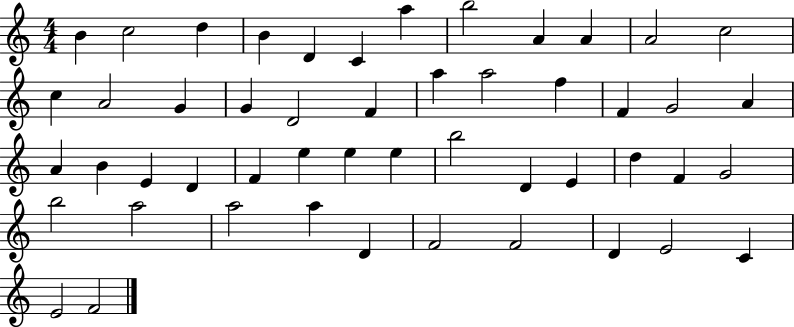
{
  \clef treble
  \numericTimeSignature
  \time 4/4
  \key c \major
  b'4 c''2 d''4 | b'4 d'4 c'4 a''4 | b''2 a'4 a'4 | a'2 c''2 | \break c''4 a'2 g'4 | g'4 d'2 f'4 | a''4 a''2 f''4 | f'4 g'2 a'4 | \break a'4 b'4 e'4 d'4 | f'4 e''4 e''4 e''4 | b''2 d'4 e'4 | d''4 f'4 g'2 | \break b''2 a''2 | a''2 a''4 d'4 | f'2 f'2 | d'4 e'2 c'4 | \break e'2 f'2 | \bar "|."
}